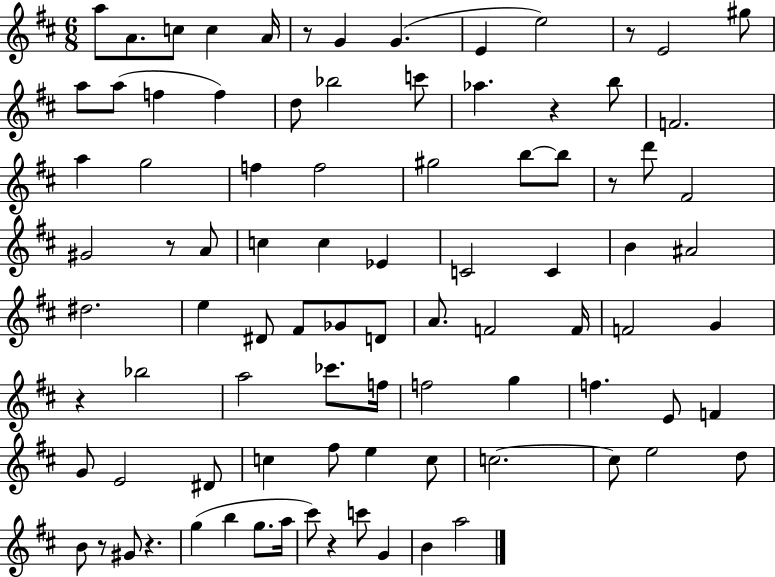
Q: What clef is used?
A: treble